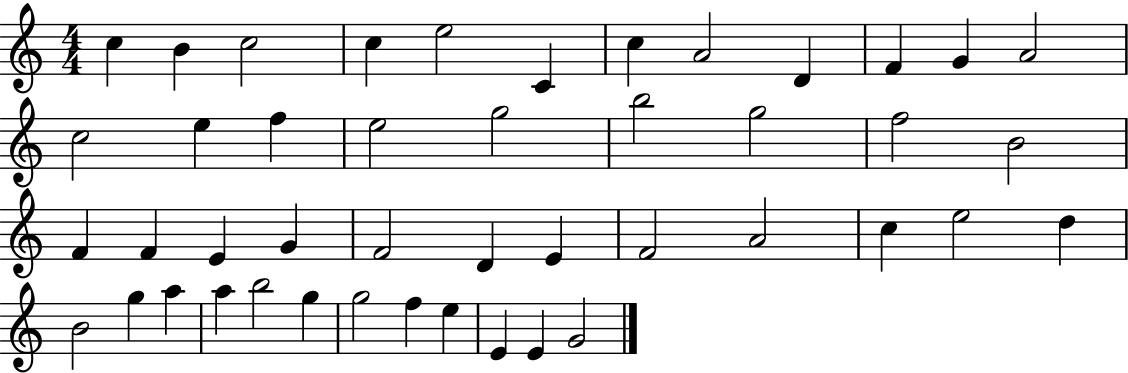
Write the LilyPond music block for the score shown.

{
  \clef treble
  \numericTimeSignature
  \time 4/4
  \key c \major
  c''4 b'4 c''2 | c''4 e''2 c'4 | c''4 a'2 d'4 | f'4 g'4 a'2 | \break c''2 e''4 f''4 | e''2 g''2 | b''2 g''2 | f''2 b'2 | \break f'4 f'4 e'4 g'4 | f'2 d'4 e'4 | f'2 a'2 | c''4 e''2 d''4 | \break b'2 g''4 a''4 | a''4 b''2 g''4 | g''2 f''4 e''4 | e'4 e'4 g'2 | \break \bar "|."
}